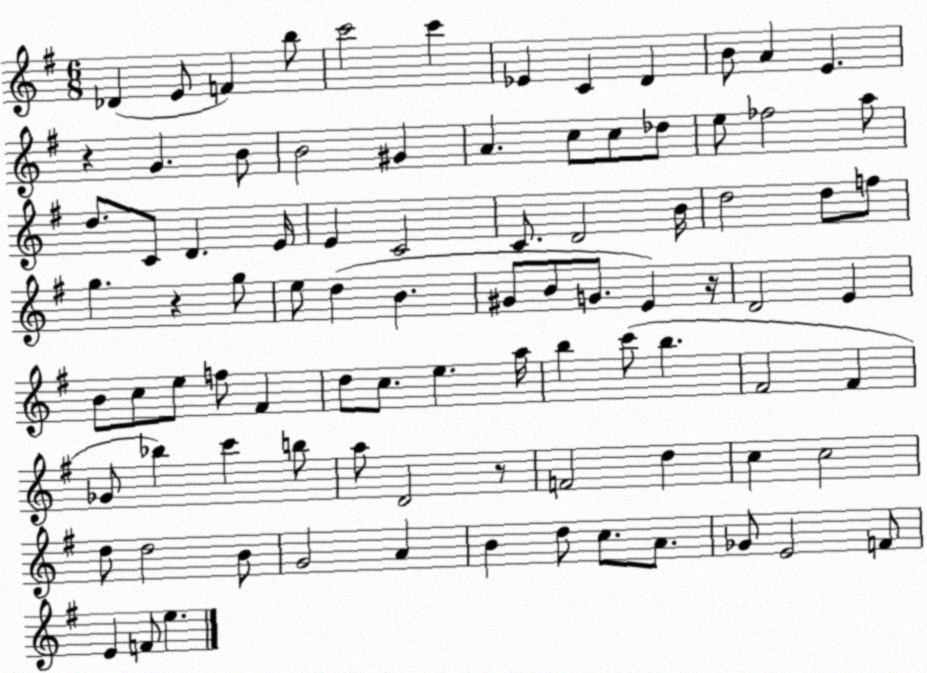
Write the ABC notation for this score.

X:1
T:
M:6/8
L:1/8
K:G
(_D2 E =F2) b | c'4 c'2 | _E2 C2 D2 | B A2 E3 |
z2 G3 B | B4 ^G2 | A3 c c _d | e _f4 a |
d3/2 C D3 E/2 | E2 C4 | C3/2 D4 B/2 | d4 d =f |
g3 z2 g | e (d2 B3 | ^G B =G3/2 E2) z/2 | D4 E2 |
B c e =f ^F2 | d c3/2 e3 a/2 | b2 (c' b3 | F4 F2 |
_G _b2) c'2 =b | a D4 z | =F4 d2 | c2 c4 |
d d4 B | G4 A2 | B2 d c3/2 A3/2 | _G E4 =F |
E2 =F e3 |]